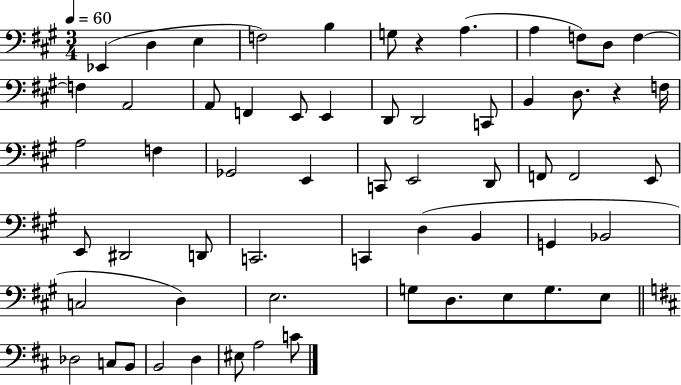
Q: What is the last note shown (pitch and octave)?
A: C4